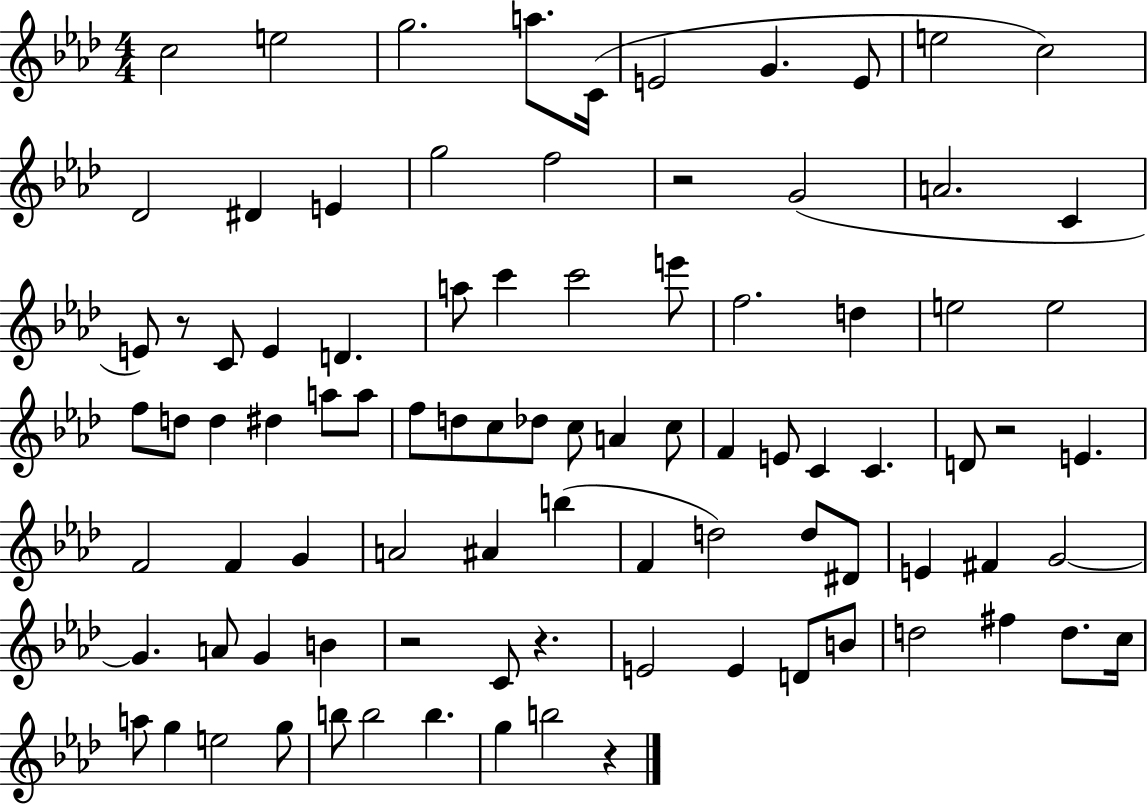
C5/h E5/h G5/h. A5/e. C4/s E4/h G4/q. E4/e E5/h C5/h Db4/h D#4/q E4/q G5/h F5/h R/h G4/h A4/h. C4/q E4/e R/e C4/e E4/q D4/q. A5/e C6/q C6/h E6/e F5/h. D5/q E5/h E5/h F5/e D5/e D5/q D#5/q A5/e A5/e F5/e D5/e C5/e Db5/e C5/e A4/q C5/e F4/q E4/e C4/q C4/q. D4/e R/h E4/q. F4/h F4/q G4/q A4/h A#4/q B5/q F4/q D5/h D5/e D#4/e E4/q F#4/q G4/h G4/q. A4/e G4/q B4/q R/h C4/e R/q. E4/h E4/q D4/e B4/e D5/h F#5/q D5/e. C5/s A5/e G5/q E5/h G5/e B5/e B5/h B5/q. G5/q B5/h R/q